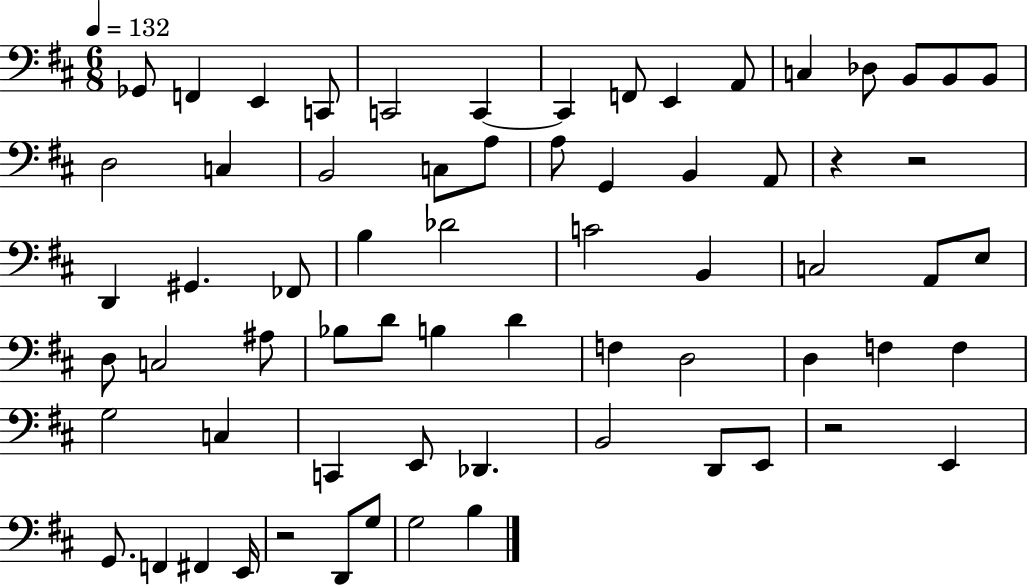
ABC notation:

X:1
T:
M:6/8
L:1/8
Q:1/4=132
K:D clef=bass
_G,, =F,,2 E,,2 =C,, | =C,,4 =C,,2- | =C,,2 =F,, E,,2 A,, | =C,2 _D, B,, B,, B,, |
D,4 =C,2 | B,,4 =C, A, | A, G,,2 B,,2 A,, | z2 z4 |
D,,2 ^G,,3 _F,, | B,2 _D4 | =C4 B,,2 | =C,4 A,, E, |
D, =C,4 ^A, | _B, D =B,2 D2 | =F,2 D,4 | D,2 =F,2 =F,2 |
G,4 =C,2 | =C,,2 E,, _D,,3 | B,,4 D,, E,, | z4 E,,2 |
G,,3/2 =F,,2 ^F,,2 E,,/2 | z4 D,, G, | G,4 B,2 |]